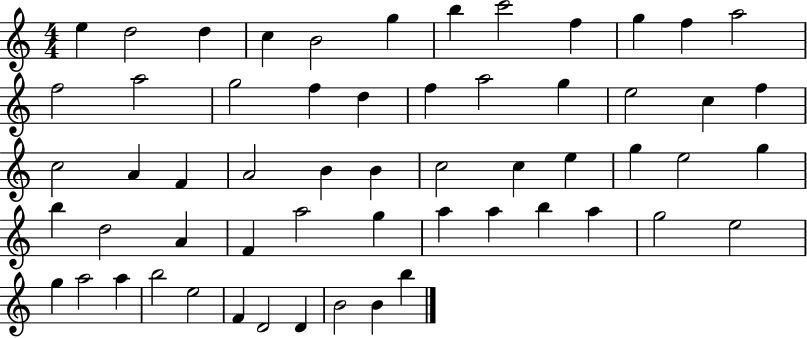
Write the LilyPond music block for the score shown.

{
  \clef treble
  \numericTimeSignature
  \time 4/4
  \key c \major
  e''4 d''2 d''4 | c''4 b'2 g''4 | b''4 c'''2 f''4 | g''4 f''4 a''2 | \break f''2 a''2 | g''2 f''4 d''4 | f''4 a''2 g''4 | e''2 c''4 f''4 | \break c''2 a'4 f'4 | a'2 b'4 b'4 | c''2 c''4 e''4 | g''4 e''2 g''4 | \break b''4 d''2 a'4 | f'4 a''2 g''4 | a''4 a''4 b''4 a''4 | g''2 e''2 | \break g''4 a''2 a''4 | b''2 e''2 | f'4 d'2 d'4 | b'2 b'4 b''4 | \break \bar "|."
}